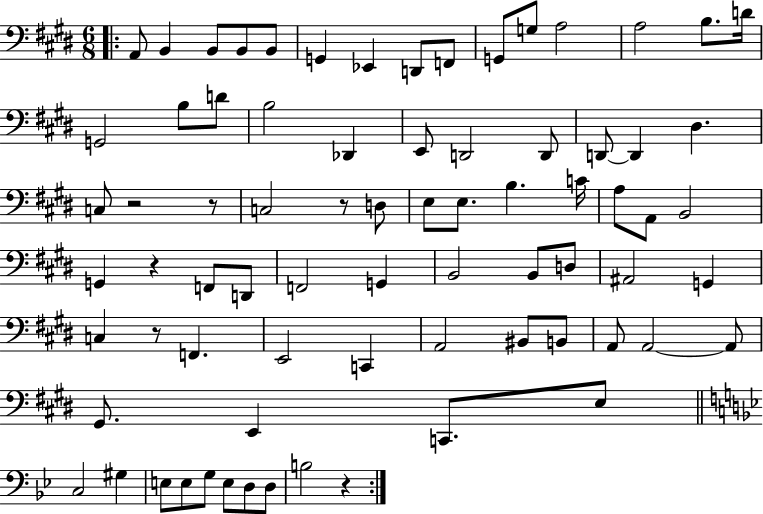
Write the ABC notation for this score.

X:1
T:
M:6/8
L:1/8
K:E clef=bass
|: A,, B,,2 B,, B,, B,, | =G,,2 _E,,2 =D,, =F,, | =G,, =G, A,4 | A,4 B,3/2 =D/2 |
=G,,4 B, =D | B,4 _D,,2 | E,, =D,,4 =D,, | =D,,- =D,,2 ^D,3 |
=C, z4 z | =C,4 z =D, | E, E,3/2 B,3 =C/2 | A, A,, B,,4 |
=G,,2 z2 =F,, =D,, | =F,,4 =G,,2 | B,,4 B,, =D, | ^A,,4 =G,,2 |
=C,2 z =F,,3 | E,,4 =C,,2 | A,,4 ^B,, =B,, | A,, A,,4- A,, |
G,,3/2 E,,2 =C,,3/2 E, ||
K:Bb clef=bass
C,4 ^G,2 | =E, =E, G, =E, D, D, | =B,4 z2 :|